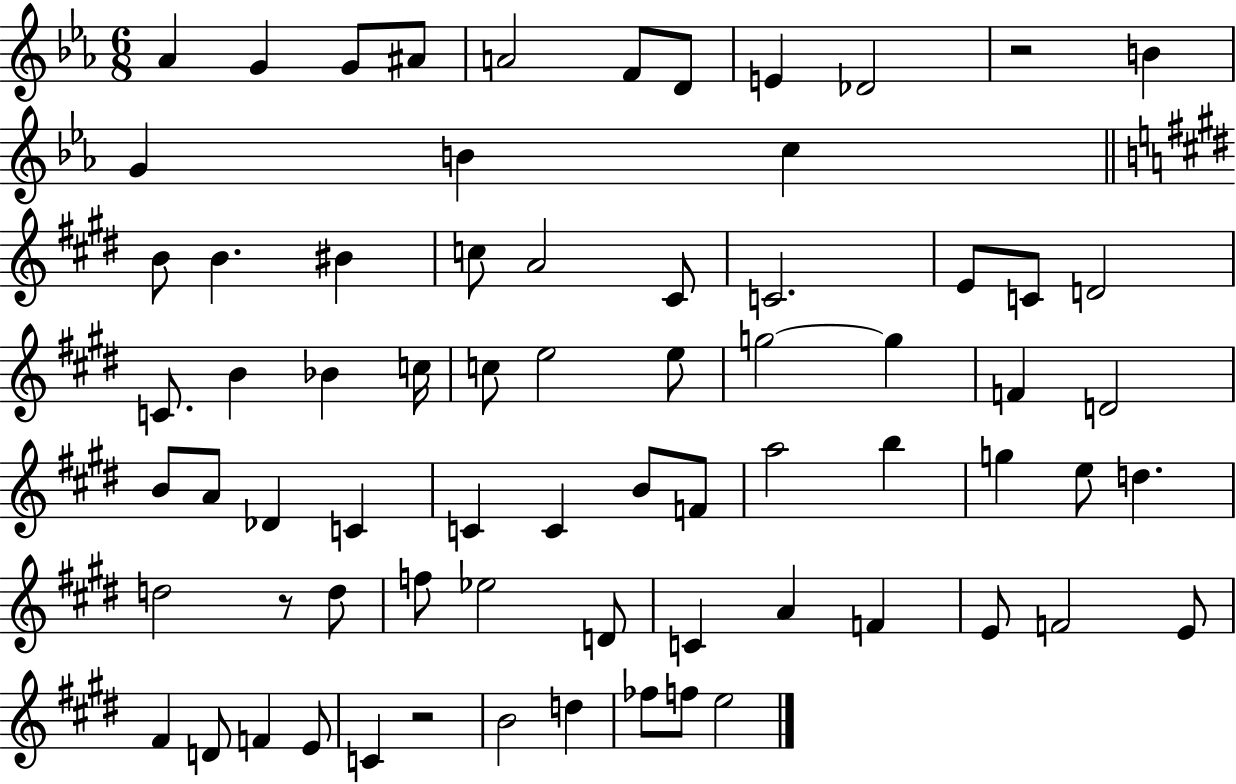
{
  \clef treble
  \numericTimeSignature
  \time 6/8
  \key ees \major
  aes'4 g'4 g'8 ais'8 | a'2 f'8 d'8 | e'4 des'2 | r2 b'4 | \break g'4 b'4 c''4 | \bar "||" \break \key e \major b'8 b'4. bis'4 | c''8 a'2 cis'8 | c'2. | e'8 c'8 d'2 | \break c'8. b'4 bes'4 c''16 | c''8 e''2 e''8 | g''2~ g''4 | f'4 d'2 | \break b'8 a'8 des'4 c'4 | c'4 c'4 b'8 f'8 | a''2 b''4 | g''4 e''8 d''4. | \break d''2 r8 d''8 | f''8 ees''2 d'8 | c'4 a'4 f'4 | e'8 f'2 e'8 | \break fis'4 d'8 f'4 e'8 | c'4 r2 | b'2 d''4 | fes''8 f''8 e''2 | \break \bar "|."
}